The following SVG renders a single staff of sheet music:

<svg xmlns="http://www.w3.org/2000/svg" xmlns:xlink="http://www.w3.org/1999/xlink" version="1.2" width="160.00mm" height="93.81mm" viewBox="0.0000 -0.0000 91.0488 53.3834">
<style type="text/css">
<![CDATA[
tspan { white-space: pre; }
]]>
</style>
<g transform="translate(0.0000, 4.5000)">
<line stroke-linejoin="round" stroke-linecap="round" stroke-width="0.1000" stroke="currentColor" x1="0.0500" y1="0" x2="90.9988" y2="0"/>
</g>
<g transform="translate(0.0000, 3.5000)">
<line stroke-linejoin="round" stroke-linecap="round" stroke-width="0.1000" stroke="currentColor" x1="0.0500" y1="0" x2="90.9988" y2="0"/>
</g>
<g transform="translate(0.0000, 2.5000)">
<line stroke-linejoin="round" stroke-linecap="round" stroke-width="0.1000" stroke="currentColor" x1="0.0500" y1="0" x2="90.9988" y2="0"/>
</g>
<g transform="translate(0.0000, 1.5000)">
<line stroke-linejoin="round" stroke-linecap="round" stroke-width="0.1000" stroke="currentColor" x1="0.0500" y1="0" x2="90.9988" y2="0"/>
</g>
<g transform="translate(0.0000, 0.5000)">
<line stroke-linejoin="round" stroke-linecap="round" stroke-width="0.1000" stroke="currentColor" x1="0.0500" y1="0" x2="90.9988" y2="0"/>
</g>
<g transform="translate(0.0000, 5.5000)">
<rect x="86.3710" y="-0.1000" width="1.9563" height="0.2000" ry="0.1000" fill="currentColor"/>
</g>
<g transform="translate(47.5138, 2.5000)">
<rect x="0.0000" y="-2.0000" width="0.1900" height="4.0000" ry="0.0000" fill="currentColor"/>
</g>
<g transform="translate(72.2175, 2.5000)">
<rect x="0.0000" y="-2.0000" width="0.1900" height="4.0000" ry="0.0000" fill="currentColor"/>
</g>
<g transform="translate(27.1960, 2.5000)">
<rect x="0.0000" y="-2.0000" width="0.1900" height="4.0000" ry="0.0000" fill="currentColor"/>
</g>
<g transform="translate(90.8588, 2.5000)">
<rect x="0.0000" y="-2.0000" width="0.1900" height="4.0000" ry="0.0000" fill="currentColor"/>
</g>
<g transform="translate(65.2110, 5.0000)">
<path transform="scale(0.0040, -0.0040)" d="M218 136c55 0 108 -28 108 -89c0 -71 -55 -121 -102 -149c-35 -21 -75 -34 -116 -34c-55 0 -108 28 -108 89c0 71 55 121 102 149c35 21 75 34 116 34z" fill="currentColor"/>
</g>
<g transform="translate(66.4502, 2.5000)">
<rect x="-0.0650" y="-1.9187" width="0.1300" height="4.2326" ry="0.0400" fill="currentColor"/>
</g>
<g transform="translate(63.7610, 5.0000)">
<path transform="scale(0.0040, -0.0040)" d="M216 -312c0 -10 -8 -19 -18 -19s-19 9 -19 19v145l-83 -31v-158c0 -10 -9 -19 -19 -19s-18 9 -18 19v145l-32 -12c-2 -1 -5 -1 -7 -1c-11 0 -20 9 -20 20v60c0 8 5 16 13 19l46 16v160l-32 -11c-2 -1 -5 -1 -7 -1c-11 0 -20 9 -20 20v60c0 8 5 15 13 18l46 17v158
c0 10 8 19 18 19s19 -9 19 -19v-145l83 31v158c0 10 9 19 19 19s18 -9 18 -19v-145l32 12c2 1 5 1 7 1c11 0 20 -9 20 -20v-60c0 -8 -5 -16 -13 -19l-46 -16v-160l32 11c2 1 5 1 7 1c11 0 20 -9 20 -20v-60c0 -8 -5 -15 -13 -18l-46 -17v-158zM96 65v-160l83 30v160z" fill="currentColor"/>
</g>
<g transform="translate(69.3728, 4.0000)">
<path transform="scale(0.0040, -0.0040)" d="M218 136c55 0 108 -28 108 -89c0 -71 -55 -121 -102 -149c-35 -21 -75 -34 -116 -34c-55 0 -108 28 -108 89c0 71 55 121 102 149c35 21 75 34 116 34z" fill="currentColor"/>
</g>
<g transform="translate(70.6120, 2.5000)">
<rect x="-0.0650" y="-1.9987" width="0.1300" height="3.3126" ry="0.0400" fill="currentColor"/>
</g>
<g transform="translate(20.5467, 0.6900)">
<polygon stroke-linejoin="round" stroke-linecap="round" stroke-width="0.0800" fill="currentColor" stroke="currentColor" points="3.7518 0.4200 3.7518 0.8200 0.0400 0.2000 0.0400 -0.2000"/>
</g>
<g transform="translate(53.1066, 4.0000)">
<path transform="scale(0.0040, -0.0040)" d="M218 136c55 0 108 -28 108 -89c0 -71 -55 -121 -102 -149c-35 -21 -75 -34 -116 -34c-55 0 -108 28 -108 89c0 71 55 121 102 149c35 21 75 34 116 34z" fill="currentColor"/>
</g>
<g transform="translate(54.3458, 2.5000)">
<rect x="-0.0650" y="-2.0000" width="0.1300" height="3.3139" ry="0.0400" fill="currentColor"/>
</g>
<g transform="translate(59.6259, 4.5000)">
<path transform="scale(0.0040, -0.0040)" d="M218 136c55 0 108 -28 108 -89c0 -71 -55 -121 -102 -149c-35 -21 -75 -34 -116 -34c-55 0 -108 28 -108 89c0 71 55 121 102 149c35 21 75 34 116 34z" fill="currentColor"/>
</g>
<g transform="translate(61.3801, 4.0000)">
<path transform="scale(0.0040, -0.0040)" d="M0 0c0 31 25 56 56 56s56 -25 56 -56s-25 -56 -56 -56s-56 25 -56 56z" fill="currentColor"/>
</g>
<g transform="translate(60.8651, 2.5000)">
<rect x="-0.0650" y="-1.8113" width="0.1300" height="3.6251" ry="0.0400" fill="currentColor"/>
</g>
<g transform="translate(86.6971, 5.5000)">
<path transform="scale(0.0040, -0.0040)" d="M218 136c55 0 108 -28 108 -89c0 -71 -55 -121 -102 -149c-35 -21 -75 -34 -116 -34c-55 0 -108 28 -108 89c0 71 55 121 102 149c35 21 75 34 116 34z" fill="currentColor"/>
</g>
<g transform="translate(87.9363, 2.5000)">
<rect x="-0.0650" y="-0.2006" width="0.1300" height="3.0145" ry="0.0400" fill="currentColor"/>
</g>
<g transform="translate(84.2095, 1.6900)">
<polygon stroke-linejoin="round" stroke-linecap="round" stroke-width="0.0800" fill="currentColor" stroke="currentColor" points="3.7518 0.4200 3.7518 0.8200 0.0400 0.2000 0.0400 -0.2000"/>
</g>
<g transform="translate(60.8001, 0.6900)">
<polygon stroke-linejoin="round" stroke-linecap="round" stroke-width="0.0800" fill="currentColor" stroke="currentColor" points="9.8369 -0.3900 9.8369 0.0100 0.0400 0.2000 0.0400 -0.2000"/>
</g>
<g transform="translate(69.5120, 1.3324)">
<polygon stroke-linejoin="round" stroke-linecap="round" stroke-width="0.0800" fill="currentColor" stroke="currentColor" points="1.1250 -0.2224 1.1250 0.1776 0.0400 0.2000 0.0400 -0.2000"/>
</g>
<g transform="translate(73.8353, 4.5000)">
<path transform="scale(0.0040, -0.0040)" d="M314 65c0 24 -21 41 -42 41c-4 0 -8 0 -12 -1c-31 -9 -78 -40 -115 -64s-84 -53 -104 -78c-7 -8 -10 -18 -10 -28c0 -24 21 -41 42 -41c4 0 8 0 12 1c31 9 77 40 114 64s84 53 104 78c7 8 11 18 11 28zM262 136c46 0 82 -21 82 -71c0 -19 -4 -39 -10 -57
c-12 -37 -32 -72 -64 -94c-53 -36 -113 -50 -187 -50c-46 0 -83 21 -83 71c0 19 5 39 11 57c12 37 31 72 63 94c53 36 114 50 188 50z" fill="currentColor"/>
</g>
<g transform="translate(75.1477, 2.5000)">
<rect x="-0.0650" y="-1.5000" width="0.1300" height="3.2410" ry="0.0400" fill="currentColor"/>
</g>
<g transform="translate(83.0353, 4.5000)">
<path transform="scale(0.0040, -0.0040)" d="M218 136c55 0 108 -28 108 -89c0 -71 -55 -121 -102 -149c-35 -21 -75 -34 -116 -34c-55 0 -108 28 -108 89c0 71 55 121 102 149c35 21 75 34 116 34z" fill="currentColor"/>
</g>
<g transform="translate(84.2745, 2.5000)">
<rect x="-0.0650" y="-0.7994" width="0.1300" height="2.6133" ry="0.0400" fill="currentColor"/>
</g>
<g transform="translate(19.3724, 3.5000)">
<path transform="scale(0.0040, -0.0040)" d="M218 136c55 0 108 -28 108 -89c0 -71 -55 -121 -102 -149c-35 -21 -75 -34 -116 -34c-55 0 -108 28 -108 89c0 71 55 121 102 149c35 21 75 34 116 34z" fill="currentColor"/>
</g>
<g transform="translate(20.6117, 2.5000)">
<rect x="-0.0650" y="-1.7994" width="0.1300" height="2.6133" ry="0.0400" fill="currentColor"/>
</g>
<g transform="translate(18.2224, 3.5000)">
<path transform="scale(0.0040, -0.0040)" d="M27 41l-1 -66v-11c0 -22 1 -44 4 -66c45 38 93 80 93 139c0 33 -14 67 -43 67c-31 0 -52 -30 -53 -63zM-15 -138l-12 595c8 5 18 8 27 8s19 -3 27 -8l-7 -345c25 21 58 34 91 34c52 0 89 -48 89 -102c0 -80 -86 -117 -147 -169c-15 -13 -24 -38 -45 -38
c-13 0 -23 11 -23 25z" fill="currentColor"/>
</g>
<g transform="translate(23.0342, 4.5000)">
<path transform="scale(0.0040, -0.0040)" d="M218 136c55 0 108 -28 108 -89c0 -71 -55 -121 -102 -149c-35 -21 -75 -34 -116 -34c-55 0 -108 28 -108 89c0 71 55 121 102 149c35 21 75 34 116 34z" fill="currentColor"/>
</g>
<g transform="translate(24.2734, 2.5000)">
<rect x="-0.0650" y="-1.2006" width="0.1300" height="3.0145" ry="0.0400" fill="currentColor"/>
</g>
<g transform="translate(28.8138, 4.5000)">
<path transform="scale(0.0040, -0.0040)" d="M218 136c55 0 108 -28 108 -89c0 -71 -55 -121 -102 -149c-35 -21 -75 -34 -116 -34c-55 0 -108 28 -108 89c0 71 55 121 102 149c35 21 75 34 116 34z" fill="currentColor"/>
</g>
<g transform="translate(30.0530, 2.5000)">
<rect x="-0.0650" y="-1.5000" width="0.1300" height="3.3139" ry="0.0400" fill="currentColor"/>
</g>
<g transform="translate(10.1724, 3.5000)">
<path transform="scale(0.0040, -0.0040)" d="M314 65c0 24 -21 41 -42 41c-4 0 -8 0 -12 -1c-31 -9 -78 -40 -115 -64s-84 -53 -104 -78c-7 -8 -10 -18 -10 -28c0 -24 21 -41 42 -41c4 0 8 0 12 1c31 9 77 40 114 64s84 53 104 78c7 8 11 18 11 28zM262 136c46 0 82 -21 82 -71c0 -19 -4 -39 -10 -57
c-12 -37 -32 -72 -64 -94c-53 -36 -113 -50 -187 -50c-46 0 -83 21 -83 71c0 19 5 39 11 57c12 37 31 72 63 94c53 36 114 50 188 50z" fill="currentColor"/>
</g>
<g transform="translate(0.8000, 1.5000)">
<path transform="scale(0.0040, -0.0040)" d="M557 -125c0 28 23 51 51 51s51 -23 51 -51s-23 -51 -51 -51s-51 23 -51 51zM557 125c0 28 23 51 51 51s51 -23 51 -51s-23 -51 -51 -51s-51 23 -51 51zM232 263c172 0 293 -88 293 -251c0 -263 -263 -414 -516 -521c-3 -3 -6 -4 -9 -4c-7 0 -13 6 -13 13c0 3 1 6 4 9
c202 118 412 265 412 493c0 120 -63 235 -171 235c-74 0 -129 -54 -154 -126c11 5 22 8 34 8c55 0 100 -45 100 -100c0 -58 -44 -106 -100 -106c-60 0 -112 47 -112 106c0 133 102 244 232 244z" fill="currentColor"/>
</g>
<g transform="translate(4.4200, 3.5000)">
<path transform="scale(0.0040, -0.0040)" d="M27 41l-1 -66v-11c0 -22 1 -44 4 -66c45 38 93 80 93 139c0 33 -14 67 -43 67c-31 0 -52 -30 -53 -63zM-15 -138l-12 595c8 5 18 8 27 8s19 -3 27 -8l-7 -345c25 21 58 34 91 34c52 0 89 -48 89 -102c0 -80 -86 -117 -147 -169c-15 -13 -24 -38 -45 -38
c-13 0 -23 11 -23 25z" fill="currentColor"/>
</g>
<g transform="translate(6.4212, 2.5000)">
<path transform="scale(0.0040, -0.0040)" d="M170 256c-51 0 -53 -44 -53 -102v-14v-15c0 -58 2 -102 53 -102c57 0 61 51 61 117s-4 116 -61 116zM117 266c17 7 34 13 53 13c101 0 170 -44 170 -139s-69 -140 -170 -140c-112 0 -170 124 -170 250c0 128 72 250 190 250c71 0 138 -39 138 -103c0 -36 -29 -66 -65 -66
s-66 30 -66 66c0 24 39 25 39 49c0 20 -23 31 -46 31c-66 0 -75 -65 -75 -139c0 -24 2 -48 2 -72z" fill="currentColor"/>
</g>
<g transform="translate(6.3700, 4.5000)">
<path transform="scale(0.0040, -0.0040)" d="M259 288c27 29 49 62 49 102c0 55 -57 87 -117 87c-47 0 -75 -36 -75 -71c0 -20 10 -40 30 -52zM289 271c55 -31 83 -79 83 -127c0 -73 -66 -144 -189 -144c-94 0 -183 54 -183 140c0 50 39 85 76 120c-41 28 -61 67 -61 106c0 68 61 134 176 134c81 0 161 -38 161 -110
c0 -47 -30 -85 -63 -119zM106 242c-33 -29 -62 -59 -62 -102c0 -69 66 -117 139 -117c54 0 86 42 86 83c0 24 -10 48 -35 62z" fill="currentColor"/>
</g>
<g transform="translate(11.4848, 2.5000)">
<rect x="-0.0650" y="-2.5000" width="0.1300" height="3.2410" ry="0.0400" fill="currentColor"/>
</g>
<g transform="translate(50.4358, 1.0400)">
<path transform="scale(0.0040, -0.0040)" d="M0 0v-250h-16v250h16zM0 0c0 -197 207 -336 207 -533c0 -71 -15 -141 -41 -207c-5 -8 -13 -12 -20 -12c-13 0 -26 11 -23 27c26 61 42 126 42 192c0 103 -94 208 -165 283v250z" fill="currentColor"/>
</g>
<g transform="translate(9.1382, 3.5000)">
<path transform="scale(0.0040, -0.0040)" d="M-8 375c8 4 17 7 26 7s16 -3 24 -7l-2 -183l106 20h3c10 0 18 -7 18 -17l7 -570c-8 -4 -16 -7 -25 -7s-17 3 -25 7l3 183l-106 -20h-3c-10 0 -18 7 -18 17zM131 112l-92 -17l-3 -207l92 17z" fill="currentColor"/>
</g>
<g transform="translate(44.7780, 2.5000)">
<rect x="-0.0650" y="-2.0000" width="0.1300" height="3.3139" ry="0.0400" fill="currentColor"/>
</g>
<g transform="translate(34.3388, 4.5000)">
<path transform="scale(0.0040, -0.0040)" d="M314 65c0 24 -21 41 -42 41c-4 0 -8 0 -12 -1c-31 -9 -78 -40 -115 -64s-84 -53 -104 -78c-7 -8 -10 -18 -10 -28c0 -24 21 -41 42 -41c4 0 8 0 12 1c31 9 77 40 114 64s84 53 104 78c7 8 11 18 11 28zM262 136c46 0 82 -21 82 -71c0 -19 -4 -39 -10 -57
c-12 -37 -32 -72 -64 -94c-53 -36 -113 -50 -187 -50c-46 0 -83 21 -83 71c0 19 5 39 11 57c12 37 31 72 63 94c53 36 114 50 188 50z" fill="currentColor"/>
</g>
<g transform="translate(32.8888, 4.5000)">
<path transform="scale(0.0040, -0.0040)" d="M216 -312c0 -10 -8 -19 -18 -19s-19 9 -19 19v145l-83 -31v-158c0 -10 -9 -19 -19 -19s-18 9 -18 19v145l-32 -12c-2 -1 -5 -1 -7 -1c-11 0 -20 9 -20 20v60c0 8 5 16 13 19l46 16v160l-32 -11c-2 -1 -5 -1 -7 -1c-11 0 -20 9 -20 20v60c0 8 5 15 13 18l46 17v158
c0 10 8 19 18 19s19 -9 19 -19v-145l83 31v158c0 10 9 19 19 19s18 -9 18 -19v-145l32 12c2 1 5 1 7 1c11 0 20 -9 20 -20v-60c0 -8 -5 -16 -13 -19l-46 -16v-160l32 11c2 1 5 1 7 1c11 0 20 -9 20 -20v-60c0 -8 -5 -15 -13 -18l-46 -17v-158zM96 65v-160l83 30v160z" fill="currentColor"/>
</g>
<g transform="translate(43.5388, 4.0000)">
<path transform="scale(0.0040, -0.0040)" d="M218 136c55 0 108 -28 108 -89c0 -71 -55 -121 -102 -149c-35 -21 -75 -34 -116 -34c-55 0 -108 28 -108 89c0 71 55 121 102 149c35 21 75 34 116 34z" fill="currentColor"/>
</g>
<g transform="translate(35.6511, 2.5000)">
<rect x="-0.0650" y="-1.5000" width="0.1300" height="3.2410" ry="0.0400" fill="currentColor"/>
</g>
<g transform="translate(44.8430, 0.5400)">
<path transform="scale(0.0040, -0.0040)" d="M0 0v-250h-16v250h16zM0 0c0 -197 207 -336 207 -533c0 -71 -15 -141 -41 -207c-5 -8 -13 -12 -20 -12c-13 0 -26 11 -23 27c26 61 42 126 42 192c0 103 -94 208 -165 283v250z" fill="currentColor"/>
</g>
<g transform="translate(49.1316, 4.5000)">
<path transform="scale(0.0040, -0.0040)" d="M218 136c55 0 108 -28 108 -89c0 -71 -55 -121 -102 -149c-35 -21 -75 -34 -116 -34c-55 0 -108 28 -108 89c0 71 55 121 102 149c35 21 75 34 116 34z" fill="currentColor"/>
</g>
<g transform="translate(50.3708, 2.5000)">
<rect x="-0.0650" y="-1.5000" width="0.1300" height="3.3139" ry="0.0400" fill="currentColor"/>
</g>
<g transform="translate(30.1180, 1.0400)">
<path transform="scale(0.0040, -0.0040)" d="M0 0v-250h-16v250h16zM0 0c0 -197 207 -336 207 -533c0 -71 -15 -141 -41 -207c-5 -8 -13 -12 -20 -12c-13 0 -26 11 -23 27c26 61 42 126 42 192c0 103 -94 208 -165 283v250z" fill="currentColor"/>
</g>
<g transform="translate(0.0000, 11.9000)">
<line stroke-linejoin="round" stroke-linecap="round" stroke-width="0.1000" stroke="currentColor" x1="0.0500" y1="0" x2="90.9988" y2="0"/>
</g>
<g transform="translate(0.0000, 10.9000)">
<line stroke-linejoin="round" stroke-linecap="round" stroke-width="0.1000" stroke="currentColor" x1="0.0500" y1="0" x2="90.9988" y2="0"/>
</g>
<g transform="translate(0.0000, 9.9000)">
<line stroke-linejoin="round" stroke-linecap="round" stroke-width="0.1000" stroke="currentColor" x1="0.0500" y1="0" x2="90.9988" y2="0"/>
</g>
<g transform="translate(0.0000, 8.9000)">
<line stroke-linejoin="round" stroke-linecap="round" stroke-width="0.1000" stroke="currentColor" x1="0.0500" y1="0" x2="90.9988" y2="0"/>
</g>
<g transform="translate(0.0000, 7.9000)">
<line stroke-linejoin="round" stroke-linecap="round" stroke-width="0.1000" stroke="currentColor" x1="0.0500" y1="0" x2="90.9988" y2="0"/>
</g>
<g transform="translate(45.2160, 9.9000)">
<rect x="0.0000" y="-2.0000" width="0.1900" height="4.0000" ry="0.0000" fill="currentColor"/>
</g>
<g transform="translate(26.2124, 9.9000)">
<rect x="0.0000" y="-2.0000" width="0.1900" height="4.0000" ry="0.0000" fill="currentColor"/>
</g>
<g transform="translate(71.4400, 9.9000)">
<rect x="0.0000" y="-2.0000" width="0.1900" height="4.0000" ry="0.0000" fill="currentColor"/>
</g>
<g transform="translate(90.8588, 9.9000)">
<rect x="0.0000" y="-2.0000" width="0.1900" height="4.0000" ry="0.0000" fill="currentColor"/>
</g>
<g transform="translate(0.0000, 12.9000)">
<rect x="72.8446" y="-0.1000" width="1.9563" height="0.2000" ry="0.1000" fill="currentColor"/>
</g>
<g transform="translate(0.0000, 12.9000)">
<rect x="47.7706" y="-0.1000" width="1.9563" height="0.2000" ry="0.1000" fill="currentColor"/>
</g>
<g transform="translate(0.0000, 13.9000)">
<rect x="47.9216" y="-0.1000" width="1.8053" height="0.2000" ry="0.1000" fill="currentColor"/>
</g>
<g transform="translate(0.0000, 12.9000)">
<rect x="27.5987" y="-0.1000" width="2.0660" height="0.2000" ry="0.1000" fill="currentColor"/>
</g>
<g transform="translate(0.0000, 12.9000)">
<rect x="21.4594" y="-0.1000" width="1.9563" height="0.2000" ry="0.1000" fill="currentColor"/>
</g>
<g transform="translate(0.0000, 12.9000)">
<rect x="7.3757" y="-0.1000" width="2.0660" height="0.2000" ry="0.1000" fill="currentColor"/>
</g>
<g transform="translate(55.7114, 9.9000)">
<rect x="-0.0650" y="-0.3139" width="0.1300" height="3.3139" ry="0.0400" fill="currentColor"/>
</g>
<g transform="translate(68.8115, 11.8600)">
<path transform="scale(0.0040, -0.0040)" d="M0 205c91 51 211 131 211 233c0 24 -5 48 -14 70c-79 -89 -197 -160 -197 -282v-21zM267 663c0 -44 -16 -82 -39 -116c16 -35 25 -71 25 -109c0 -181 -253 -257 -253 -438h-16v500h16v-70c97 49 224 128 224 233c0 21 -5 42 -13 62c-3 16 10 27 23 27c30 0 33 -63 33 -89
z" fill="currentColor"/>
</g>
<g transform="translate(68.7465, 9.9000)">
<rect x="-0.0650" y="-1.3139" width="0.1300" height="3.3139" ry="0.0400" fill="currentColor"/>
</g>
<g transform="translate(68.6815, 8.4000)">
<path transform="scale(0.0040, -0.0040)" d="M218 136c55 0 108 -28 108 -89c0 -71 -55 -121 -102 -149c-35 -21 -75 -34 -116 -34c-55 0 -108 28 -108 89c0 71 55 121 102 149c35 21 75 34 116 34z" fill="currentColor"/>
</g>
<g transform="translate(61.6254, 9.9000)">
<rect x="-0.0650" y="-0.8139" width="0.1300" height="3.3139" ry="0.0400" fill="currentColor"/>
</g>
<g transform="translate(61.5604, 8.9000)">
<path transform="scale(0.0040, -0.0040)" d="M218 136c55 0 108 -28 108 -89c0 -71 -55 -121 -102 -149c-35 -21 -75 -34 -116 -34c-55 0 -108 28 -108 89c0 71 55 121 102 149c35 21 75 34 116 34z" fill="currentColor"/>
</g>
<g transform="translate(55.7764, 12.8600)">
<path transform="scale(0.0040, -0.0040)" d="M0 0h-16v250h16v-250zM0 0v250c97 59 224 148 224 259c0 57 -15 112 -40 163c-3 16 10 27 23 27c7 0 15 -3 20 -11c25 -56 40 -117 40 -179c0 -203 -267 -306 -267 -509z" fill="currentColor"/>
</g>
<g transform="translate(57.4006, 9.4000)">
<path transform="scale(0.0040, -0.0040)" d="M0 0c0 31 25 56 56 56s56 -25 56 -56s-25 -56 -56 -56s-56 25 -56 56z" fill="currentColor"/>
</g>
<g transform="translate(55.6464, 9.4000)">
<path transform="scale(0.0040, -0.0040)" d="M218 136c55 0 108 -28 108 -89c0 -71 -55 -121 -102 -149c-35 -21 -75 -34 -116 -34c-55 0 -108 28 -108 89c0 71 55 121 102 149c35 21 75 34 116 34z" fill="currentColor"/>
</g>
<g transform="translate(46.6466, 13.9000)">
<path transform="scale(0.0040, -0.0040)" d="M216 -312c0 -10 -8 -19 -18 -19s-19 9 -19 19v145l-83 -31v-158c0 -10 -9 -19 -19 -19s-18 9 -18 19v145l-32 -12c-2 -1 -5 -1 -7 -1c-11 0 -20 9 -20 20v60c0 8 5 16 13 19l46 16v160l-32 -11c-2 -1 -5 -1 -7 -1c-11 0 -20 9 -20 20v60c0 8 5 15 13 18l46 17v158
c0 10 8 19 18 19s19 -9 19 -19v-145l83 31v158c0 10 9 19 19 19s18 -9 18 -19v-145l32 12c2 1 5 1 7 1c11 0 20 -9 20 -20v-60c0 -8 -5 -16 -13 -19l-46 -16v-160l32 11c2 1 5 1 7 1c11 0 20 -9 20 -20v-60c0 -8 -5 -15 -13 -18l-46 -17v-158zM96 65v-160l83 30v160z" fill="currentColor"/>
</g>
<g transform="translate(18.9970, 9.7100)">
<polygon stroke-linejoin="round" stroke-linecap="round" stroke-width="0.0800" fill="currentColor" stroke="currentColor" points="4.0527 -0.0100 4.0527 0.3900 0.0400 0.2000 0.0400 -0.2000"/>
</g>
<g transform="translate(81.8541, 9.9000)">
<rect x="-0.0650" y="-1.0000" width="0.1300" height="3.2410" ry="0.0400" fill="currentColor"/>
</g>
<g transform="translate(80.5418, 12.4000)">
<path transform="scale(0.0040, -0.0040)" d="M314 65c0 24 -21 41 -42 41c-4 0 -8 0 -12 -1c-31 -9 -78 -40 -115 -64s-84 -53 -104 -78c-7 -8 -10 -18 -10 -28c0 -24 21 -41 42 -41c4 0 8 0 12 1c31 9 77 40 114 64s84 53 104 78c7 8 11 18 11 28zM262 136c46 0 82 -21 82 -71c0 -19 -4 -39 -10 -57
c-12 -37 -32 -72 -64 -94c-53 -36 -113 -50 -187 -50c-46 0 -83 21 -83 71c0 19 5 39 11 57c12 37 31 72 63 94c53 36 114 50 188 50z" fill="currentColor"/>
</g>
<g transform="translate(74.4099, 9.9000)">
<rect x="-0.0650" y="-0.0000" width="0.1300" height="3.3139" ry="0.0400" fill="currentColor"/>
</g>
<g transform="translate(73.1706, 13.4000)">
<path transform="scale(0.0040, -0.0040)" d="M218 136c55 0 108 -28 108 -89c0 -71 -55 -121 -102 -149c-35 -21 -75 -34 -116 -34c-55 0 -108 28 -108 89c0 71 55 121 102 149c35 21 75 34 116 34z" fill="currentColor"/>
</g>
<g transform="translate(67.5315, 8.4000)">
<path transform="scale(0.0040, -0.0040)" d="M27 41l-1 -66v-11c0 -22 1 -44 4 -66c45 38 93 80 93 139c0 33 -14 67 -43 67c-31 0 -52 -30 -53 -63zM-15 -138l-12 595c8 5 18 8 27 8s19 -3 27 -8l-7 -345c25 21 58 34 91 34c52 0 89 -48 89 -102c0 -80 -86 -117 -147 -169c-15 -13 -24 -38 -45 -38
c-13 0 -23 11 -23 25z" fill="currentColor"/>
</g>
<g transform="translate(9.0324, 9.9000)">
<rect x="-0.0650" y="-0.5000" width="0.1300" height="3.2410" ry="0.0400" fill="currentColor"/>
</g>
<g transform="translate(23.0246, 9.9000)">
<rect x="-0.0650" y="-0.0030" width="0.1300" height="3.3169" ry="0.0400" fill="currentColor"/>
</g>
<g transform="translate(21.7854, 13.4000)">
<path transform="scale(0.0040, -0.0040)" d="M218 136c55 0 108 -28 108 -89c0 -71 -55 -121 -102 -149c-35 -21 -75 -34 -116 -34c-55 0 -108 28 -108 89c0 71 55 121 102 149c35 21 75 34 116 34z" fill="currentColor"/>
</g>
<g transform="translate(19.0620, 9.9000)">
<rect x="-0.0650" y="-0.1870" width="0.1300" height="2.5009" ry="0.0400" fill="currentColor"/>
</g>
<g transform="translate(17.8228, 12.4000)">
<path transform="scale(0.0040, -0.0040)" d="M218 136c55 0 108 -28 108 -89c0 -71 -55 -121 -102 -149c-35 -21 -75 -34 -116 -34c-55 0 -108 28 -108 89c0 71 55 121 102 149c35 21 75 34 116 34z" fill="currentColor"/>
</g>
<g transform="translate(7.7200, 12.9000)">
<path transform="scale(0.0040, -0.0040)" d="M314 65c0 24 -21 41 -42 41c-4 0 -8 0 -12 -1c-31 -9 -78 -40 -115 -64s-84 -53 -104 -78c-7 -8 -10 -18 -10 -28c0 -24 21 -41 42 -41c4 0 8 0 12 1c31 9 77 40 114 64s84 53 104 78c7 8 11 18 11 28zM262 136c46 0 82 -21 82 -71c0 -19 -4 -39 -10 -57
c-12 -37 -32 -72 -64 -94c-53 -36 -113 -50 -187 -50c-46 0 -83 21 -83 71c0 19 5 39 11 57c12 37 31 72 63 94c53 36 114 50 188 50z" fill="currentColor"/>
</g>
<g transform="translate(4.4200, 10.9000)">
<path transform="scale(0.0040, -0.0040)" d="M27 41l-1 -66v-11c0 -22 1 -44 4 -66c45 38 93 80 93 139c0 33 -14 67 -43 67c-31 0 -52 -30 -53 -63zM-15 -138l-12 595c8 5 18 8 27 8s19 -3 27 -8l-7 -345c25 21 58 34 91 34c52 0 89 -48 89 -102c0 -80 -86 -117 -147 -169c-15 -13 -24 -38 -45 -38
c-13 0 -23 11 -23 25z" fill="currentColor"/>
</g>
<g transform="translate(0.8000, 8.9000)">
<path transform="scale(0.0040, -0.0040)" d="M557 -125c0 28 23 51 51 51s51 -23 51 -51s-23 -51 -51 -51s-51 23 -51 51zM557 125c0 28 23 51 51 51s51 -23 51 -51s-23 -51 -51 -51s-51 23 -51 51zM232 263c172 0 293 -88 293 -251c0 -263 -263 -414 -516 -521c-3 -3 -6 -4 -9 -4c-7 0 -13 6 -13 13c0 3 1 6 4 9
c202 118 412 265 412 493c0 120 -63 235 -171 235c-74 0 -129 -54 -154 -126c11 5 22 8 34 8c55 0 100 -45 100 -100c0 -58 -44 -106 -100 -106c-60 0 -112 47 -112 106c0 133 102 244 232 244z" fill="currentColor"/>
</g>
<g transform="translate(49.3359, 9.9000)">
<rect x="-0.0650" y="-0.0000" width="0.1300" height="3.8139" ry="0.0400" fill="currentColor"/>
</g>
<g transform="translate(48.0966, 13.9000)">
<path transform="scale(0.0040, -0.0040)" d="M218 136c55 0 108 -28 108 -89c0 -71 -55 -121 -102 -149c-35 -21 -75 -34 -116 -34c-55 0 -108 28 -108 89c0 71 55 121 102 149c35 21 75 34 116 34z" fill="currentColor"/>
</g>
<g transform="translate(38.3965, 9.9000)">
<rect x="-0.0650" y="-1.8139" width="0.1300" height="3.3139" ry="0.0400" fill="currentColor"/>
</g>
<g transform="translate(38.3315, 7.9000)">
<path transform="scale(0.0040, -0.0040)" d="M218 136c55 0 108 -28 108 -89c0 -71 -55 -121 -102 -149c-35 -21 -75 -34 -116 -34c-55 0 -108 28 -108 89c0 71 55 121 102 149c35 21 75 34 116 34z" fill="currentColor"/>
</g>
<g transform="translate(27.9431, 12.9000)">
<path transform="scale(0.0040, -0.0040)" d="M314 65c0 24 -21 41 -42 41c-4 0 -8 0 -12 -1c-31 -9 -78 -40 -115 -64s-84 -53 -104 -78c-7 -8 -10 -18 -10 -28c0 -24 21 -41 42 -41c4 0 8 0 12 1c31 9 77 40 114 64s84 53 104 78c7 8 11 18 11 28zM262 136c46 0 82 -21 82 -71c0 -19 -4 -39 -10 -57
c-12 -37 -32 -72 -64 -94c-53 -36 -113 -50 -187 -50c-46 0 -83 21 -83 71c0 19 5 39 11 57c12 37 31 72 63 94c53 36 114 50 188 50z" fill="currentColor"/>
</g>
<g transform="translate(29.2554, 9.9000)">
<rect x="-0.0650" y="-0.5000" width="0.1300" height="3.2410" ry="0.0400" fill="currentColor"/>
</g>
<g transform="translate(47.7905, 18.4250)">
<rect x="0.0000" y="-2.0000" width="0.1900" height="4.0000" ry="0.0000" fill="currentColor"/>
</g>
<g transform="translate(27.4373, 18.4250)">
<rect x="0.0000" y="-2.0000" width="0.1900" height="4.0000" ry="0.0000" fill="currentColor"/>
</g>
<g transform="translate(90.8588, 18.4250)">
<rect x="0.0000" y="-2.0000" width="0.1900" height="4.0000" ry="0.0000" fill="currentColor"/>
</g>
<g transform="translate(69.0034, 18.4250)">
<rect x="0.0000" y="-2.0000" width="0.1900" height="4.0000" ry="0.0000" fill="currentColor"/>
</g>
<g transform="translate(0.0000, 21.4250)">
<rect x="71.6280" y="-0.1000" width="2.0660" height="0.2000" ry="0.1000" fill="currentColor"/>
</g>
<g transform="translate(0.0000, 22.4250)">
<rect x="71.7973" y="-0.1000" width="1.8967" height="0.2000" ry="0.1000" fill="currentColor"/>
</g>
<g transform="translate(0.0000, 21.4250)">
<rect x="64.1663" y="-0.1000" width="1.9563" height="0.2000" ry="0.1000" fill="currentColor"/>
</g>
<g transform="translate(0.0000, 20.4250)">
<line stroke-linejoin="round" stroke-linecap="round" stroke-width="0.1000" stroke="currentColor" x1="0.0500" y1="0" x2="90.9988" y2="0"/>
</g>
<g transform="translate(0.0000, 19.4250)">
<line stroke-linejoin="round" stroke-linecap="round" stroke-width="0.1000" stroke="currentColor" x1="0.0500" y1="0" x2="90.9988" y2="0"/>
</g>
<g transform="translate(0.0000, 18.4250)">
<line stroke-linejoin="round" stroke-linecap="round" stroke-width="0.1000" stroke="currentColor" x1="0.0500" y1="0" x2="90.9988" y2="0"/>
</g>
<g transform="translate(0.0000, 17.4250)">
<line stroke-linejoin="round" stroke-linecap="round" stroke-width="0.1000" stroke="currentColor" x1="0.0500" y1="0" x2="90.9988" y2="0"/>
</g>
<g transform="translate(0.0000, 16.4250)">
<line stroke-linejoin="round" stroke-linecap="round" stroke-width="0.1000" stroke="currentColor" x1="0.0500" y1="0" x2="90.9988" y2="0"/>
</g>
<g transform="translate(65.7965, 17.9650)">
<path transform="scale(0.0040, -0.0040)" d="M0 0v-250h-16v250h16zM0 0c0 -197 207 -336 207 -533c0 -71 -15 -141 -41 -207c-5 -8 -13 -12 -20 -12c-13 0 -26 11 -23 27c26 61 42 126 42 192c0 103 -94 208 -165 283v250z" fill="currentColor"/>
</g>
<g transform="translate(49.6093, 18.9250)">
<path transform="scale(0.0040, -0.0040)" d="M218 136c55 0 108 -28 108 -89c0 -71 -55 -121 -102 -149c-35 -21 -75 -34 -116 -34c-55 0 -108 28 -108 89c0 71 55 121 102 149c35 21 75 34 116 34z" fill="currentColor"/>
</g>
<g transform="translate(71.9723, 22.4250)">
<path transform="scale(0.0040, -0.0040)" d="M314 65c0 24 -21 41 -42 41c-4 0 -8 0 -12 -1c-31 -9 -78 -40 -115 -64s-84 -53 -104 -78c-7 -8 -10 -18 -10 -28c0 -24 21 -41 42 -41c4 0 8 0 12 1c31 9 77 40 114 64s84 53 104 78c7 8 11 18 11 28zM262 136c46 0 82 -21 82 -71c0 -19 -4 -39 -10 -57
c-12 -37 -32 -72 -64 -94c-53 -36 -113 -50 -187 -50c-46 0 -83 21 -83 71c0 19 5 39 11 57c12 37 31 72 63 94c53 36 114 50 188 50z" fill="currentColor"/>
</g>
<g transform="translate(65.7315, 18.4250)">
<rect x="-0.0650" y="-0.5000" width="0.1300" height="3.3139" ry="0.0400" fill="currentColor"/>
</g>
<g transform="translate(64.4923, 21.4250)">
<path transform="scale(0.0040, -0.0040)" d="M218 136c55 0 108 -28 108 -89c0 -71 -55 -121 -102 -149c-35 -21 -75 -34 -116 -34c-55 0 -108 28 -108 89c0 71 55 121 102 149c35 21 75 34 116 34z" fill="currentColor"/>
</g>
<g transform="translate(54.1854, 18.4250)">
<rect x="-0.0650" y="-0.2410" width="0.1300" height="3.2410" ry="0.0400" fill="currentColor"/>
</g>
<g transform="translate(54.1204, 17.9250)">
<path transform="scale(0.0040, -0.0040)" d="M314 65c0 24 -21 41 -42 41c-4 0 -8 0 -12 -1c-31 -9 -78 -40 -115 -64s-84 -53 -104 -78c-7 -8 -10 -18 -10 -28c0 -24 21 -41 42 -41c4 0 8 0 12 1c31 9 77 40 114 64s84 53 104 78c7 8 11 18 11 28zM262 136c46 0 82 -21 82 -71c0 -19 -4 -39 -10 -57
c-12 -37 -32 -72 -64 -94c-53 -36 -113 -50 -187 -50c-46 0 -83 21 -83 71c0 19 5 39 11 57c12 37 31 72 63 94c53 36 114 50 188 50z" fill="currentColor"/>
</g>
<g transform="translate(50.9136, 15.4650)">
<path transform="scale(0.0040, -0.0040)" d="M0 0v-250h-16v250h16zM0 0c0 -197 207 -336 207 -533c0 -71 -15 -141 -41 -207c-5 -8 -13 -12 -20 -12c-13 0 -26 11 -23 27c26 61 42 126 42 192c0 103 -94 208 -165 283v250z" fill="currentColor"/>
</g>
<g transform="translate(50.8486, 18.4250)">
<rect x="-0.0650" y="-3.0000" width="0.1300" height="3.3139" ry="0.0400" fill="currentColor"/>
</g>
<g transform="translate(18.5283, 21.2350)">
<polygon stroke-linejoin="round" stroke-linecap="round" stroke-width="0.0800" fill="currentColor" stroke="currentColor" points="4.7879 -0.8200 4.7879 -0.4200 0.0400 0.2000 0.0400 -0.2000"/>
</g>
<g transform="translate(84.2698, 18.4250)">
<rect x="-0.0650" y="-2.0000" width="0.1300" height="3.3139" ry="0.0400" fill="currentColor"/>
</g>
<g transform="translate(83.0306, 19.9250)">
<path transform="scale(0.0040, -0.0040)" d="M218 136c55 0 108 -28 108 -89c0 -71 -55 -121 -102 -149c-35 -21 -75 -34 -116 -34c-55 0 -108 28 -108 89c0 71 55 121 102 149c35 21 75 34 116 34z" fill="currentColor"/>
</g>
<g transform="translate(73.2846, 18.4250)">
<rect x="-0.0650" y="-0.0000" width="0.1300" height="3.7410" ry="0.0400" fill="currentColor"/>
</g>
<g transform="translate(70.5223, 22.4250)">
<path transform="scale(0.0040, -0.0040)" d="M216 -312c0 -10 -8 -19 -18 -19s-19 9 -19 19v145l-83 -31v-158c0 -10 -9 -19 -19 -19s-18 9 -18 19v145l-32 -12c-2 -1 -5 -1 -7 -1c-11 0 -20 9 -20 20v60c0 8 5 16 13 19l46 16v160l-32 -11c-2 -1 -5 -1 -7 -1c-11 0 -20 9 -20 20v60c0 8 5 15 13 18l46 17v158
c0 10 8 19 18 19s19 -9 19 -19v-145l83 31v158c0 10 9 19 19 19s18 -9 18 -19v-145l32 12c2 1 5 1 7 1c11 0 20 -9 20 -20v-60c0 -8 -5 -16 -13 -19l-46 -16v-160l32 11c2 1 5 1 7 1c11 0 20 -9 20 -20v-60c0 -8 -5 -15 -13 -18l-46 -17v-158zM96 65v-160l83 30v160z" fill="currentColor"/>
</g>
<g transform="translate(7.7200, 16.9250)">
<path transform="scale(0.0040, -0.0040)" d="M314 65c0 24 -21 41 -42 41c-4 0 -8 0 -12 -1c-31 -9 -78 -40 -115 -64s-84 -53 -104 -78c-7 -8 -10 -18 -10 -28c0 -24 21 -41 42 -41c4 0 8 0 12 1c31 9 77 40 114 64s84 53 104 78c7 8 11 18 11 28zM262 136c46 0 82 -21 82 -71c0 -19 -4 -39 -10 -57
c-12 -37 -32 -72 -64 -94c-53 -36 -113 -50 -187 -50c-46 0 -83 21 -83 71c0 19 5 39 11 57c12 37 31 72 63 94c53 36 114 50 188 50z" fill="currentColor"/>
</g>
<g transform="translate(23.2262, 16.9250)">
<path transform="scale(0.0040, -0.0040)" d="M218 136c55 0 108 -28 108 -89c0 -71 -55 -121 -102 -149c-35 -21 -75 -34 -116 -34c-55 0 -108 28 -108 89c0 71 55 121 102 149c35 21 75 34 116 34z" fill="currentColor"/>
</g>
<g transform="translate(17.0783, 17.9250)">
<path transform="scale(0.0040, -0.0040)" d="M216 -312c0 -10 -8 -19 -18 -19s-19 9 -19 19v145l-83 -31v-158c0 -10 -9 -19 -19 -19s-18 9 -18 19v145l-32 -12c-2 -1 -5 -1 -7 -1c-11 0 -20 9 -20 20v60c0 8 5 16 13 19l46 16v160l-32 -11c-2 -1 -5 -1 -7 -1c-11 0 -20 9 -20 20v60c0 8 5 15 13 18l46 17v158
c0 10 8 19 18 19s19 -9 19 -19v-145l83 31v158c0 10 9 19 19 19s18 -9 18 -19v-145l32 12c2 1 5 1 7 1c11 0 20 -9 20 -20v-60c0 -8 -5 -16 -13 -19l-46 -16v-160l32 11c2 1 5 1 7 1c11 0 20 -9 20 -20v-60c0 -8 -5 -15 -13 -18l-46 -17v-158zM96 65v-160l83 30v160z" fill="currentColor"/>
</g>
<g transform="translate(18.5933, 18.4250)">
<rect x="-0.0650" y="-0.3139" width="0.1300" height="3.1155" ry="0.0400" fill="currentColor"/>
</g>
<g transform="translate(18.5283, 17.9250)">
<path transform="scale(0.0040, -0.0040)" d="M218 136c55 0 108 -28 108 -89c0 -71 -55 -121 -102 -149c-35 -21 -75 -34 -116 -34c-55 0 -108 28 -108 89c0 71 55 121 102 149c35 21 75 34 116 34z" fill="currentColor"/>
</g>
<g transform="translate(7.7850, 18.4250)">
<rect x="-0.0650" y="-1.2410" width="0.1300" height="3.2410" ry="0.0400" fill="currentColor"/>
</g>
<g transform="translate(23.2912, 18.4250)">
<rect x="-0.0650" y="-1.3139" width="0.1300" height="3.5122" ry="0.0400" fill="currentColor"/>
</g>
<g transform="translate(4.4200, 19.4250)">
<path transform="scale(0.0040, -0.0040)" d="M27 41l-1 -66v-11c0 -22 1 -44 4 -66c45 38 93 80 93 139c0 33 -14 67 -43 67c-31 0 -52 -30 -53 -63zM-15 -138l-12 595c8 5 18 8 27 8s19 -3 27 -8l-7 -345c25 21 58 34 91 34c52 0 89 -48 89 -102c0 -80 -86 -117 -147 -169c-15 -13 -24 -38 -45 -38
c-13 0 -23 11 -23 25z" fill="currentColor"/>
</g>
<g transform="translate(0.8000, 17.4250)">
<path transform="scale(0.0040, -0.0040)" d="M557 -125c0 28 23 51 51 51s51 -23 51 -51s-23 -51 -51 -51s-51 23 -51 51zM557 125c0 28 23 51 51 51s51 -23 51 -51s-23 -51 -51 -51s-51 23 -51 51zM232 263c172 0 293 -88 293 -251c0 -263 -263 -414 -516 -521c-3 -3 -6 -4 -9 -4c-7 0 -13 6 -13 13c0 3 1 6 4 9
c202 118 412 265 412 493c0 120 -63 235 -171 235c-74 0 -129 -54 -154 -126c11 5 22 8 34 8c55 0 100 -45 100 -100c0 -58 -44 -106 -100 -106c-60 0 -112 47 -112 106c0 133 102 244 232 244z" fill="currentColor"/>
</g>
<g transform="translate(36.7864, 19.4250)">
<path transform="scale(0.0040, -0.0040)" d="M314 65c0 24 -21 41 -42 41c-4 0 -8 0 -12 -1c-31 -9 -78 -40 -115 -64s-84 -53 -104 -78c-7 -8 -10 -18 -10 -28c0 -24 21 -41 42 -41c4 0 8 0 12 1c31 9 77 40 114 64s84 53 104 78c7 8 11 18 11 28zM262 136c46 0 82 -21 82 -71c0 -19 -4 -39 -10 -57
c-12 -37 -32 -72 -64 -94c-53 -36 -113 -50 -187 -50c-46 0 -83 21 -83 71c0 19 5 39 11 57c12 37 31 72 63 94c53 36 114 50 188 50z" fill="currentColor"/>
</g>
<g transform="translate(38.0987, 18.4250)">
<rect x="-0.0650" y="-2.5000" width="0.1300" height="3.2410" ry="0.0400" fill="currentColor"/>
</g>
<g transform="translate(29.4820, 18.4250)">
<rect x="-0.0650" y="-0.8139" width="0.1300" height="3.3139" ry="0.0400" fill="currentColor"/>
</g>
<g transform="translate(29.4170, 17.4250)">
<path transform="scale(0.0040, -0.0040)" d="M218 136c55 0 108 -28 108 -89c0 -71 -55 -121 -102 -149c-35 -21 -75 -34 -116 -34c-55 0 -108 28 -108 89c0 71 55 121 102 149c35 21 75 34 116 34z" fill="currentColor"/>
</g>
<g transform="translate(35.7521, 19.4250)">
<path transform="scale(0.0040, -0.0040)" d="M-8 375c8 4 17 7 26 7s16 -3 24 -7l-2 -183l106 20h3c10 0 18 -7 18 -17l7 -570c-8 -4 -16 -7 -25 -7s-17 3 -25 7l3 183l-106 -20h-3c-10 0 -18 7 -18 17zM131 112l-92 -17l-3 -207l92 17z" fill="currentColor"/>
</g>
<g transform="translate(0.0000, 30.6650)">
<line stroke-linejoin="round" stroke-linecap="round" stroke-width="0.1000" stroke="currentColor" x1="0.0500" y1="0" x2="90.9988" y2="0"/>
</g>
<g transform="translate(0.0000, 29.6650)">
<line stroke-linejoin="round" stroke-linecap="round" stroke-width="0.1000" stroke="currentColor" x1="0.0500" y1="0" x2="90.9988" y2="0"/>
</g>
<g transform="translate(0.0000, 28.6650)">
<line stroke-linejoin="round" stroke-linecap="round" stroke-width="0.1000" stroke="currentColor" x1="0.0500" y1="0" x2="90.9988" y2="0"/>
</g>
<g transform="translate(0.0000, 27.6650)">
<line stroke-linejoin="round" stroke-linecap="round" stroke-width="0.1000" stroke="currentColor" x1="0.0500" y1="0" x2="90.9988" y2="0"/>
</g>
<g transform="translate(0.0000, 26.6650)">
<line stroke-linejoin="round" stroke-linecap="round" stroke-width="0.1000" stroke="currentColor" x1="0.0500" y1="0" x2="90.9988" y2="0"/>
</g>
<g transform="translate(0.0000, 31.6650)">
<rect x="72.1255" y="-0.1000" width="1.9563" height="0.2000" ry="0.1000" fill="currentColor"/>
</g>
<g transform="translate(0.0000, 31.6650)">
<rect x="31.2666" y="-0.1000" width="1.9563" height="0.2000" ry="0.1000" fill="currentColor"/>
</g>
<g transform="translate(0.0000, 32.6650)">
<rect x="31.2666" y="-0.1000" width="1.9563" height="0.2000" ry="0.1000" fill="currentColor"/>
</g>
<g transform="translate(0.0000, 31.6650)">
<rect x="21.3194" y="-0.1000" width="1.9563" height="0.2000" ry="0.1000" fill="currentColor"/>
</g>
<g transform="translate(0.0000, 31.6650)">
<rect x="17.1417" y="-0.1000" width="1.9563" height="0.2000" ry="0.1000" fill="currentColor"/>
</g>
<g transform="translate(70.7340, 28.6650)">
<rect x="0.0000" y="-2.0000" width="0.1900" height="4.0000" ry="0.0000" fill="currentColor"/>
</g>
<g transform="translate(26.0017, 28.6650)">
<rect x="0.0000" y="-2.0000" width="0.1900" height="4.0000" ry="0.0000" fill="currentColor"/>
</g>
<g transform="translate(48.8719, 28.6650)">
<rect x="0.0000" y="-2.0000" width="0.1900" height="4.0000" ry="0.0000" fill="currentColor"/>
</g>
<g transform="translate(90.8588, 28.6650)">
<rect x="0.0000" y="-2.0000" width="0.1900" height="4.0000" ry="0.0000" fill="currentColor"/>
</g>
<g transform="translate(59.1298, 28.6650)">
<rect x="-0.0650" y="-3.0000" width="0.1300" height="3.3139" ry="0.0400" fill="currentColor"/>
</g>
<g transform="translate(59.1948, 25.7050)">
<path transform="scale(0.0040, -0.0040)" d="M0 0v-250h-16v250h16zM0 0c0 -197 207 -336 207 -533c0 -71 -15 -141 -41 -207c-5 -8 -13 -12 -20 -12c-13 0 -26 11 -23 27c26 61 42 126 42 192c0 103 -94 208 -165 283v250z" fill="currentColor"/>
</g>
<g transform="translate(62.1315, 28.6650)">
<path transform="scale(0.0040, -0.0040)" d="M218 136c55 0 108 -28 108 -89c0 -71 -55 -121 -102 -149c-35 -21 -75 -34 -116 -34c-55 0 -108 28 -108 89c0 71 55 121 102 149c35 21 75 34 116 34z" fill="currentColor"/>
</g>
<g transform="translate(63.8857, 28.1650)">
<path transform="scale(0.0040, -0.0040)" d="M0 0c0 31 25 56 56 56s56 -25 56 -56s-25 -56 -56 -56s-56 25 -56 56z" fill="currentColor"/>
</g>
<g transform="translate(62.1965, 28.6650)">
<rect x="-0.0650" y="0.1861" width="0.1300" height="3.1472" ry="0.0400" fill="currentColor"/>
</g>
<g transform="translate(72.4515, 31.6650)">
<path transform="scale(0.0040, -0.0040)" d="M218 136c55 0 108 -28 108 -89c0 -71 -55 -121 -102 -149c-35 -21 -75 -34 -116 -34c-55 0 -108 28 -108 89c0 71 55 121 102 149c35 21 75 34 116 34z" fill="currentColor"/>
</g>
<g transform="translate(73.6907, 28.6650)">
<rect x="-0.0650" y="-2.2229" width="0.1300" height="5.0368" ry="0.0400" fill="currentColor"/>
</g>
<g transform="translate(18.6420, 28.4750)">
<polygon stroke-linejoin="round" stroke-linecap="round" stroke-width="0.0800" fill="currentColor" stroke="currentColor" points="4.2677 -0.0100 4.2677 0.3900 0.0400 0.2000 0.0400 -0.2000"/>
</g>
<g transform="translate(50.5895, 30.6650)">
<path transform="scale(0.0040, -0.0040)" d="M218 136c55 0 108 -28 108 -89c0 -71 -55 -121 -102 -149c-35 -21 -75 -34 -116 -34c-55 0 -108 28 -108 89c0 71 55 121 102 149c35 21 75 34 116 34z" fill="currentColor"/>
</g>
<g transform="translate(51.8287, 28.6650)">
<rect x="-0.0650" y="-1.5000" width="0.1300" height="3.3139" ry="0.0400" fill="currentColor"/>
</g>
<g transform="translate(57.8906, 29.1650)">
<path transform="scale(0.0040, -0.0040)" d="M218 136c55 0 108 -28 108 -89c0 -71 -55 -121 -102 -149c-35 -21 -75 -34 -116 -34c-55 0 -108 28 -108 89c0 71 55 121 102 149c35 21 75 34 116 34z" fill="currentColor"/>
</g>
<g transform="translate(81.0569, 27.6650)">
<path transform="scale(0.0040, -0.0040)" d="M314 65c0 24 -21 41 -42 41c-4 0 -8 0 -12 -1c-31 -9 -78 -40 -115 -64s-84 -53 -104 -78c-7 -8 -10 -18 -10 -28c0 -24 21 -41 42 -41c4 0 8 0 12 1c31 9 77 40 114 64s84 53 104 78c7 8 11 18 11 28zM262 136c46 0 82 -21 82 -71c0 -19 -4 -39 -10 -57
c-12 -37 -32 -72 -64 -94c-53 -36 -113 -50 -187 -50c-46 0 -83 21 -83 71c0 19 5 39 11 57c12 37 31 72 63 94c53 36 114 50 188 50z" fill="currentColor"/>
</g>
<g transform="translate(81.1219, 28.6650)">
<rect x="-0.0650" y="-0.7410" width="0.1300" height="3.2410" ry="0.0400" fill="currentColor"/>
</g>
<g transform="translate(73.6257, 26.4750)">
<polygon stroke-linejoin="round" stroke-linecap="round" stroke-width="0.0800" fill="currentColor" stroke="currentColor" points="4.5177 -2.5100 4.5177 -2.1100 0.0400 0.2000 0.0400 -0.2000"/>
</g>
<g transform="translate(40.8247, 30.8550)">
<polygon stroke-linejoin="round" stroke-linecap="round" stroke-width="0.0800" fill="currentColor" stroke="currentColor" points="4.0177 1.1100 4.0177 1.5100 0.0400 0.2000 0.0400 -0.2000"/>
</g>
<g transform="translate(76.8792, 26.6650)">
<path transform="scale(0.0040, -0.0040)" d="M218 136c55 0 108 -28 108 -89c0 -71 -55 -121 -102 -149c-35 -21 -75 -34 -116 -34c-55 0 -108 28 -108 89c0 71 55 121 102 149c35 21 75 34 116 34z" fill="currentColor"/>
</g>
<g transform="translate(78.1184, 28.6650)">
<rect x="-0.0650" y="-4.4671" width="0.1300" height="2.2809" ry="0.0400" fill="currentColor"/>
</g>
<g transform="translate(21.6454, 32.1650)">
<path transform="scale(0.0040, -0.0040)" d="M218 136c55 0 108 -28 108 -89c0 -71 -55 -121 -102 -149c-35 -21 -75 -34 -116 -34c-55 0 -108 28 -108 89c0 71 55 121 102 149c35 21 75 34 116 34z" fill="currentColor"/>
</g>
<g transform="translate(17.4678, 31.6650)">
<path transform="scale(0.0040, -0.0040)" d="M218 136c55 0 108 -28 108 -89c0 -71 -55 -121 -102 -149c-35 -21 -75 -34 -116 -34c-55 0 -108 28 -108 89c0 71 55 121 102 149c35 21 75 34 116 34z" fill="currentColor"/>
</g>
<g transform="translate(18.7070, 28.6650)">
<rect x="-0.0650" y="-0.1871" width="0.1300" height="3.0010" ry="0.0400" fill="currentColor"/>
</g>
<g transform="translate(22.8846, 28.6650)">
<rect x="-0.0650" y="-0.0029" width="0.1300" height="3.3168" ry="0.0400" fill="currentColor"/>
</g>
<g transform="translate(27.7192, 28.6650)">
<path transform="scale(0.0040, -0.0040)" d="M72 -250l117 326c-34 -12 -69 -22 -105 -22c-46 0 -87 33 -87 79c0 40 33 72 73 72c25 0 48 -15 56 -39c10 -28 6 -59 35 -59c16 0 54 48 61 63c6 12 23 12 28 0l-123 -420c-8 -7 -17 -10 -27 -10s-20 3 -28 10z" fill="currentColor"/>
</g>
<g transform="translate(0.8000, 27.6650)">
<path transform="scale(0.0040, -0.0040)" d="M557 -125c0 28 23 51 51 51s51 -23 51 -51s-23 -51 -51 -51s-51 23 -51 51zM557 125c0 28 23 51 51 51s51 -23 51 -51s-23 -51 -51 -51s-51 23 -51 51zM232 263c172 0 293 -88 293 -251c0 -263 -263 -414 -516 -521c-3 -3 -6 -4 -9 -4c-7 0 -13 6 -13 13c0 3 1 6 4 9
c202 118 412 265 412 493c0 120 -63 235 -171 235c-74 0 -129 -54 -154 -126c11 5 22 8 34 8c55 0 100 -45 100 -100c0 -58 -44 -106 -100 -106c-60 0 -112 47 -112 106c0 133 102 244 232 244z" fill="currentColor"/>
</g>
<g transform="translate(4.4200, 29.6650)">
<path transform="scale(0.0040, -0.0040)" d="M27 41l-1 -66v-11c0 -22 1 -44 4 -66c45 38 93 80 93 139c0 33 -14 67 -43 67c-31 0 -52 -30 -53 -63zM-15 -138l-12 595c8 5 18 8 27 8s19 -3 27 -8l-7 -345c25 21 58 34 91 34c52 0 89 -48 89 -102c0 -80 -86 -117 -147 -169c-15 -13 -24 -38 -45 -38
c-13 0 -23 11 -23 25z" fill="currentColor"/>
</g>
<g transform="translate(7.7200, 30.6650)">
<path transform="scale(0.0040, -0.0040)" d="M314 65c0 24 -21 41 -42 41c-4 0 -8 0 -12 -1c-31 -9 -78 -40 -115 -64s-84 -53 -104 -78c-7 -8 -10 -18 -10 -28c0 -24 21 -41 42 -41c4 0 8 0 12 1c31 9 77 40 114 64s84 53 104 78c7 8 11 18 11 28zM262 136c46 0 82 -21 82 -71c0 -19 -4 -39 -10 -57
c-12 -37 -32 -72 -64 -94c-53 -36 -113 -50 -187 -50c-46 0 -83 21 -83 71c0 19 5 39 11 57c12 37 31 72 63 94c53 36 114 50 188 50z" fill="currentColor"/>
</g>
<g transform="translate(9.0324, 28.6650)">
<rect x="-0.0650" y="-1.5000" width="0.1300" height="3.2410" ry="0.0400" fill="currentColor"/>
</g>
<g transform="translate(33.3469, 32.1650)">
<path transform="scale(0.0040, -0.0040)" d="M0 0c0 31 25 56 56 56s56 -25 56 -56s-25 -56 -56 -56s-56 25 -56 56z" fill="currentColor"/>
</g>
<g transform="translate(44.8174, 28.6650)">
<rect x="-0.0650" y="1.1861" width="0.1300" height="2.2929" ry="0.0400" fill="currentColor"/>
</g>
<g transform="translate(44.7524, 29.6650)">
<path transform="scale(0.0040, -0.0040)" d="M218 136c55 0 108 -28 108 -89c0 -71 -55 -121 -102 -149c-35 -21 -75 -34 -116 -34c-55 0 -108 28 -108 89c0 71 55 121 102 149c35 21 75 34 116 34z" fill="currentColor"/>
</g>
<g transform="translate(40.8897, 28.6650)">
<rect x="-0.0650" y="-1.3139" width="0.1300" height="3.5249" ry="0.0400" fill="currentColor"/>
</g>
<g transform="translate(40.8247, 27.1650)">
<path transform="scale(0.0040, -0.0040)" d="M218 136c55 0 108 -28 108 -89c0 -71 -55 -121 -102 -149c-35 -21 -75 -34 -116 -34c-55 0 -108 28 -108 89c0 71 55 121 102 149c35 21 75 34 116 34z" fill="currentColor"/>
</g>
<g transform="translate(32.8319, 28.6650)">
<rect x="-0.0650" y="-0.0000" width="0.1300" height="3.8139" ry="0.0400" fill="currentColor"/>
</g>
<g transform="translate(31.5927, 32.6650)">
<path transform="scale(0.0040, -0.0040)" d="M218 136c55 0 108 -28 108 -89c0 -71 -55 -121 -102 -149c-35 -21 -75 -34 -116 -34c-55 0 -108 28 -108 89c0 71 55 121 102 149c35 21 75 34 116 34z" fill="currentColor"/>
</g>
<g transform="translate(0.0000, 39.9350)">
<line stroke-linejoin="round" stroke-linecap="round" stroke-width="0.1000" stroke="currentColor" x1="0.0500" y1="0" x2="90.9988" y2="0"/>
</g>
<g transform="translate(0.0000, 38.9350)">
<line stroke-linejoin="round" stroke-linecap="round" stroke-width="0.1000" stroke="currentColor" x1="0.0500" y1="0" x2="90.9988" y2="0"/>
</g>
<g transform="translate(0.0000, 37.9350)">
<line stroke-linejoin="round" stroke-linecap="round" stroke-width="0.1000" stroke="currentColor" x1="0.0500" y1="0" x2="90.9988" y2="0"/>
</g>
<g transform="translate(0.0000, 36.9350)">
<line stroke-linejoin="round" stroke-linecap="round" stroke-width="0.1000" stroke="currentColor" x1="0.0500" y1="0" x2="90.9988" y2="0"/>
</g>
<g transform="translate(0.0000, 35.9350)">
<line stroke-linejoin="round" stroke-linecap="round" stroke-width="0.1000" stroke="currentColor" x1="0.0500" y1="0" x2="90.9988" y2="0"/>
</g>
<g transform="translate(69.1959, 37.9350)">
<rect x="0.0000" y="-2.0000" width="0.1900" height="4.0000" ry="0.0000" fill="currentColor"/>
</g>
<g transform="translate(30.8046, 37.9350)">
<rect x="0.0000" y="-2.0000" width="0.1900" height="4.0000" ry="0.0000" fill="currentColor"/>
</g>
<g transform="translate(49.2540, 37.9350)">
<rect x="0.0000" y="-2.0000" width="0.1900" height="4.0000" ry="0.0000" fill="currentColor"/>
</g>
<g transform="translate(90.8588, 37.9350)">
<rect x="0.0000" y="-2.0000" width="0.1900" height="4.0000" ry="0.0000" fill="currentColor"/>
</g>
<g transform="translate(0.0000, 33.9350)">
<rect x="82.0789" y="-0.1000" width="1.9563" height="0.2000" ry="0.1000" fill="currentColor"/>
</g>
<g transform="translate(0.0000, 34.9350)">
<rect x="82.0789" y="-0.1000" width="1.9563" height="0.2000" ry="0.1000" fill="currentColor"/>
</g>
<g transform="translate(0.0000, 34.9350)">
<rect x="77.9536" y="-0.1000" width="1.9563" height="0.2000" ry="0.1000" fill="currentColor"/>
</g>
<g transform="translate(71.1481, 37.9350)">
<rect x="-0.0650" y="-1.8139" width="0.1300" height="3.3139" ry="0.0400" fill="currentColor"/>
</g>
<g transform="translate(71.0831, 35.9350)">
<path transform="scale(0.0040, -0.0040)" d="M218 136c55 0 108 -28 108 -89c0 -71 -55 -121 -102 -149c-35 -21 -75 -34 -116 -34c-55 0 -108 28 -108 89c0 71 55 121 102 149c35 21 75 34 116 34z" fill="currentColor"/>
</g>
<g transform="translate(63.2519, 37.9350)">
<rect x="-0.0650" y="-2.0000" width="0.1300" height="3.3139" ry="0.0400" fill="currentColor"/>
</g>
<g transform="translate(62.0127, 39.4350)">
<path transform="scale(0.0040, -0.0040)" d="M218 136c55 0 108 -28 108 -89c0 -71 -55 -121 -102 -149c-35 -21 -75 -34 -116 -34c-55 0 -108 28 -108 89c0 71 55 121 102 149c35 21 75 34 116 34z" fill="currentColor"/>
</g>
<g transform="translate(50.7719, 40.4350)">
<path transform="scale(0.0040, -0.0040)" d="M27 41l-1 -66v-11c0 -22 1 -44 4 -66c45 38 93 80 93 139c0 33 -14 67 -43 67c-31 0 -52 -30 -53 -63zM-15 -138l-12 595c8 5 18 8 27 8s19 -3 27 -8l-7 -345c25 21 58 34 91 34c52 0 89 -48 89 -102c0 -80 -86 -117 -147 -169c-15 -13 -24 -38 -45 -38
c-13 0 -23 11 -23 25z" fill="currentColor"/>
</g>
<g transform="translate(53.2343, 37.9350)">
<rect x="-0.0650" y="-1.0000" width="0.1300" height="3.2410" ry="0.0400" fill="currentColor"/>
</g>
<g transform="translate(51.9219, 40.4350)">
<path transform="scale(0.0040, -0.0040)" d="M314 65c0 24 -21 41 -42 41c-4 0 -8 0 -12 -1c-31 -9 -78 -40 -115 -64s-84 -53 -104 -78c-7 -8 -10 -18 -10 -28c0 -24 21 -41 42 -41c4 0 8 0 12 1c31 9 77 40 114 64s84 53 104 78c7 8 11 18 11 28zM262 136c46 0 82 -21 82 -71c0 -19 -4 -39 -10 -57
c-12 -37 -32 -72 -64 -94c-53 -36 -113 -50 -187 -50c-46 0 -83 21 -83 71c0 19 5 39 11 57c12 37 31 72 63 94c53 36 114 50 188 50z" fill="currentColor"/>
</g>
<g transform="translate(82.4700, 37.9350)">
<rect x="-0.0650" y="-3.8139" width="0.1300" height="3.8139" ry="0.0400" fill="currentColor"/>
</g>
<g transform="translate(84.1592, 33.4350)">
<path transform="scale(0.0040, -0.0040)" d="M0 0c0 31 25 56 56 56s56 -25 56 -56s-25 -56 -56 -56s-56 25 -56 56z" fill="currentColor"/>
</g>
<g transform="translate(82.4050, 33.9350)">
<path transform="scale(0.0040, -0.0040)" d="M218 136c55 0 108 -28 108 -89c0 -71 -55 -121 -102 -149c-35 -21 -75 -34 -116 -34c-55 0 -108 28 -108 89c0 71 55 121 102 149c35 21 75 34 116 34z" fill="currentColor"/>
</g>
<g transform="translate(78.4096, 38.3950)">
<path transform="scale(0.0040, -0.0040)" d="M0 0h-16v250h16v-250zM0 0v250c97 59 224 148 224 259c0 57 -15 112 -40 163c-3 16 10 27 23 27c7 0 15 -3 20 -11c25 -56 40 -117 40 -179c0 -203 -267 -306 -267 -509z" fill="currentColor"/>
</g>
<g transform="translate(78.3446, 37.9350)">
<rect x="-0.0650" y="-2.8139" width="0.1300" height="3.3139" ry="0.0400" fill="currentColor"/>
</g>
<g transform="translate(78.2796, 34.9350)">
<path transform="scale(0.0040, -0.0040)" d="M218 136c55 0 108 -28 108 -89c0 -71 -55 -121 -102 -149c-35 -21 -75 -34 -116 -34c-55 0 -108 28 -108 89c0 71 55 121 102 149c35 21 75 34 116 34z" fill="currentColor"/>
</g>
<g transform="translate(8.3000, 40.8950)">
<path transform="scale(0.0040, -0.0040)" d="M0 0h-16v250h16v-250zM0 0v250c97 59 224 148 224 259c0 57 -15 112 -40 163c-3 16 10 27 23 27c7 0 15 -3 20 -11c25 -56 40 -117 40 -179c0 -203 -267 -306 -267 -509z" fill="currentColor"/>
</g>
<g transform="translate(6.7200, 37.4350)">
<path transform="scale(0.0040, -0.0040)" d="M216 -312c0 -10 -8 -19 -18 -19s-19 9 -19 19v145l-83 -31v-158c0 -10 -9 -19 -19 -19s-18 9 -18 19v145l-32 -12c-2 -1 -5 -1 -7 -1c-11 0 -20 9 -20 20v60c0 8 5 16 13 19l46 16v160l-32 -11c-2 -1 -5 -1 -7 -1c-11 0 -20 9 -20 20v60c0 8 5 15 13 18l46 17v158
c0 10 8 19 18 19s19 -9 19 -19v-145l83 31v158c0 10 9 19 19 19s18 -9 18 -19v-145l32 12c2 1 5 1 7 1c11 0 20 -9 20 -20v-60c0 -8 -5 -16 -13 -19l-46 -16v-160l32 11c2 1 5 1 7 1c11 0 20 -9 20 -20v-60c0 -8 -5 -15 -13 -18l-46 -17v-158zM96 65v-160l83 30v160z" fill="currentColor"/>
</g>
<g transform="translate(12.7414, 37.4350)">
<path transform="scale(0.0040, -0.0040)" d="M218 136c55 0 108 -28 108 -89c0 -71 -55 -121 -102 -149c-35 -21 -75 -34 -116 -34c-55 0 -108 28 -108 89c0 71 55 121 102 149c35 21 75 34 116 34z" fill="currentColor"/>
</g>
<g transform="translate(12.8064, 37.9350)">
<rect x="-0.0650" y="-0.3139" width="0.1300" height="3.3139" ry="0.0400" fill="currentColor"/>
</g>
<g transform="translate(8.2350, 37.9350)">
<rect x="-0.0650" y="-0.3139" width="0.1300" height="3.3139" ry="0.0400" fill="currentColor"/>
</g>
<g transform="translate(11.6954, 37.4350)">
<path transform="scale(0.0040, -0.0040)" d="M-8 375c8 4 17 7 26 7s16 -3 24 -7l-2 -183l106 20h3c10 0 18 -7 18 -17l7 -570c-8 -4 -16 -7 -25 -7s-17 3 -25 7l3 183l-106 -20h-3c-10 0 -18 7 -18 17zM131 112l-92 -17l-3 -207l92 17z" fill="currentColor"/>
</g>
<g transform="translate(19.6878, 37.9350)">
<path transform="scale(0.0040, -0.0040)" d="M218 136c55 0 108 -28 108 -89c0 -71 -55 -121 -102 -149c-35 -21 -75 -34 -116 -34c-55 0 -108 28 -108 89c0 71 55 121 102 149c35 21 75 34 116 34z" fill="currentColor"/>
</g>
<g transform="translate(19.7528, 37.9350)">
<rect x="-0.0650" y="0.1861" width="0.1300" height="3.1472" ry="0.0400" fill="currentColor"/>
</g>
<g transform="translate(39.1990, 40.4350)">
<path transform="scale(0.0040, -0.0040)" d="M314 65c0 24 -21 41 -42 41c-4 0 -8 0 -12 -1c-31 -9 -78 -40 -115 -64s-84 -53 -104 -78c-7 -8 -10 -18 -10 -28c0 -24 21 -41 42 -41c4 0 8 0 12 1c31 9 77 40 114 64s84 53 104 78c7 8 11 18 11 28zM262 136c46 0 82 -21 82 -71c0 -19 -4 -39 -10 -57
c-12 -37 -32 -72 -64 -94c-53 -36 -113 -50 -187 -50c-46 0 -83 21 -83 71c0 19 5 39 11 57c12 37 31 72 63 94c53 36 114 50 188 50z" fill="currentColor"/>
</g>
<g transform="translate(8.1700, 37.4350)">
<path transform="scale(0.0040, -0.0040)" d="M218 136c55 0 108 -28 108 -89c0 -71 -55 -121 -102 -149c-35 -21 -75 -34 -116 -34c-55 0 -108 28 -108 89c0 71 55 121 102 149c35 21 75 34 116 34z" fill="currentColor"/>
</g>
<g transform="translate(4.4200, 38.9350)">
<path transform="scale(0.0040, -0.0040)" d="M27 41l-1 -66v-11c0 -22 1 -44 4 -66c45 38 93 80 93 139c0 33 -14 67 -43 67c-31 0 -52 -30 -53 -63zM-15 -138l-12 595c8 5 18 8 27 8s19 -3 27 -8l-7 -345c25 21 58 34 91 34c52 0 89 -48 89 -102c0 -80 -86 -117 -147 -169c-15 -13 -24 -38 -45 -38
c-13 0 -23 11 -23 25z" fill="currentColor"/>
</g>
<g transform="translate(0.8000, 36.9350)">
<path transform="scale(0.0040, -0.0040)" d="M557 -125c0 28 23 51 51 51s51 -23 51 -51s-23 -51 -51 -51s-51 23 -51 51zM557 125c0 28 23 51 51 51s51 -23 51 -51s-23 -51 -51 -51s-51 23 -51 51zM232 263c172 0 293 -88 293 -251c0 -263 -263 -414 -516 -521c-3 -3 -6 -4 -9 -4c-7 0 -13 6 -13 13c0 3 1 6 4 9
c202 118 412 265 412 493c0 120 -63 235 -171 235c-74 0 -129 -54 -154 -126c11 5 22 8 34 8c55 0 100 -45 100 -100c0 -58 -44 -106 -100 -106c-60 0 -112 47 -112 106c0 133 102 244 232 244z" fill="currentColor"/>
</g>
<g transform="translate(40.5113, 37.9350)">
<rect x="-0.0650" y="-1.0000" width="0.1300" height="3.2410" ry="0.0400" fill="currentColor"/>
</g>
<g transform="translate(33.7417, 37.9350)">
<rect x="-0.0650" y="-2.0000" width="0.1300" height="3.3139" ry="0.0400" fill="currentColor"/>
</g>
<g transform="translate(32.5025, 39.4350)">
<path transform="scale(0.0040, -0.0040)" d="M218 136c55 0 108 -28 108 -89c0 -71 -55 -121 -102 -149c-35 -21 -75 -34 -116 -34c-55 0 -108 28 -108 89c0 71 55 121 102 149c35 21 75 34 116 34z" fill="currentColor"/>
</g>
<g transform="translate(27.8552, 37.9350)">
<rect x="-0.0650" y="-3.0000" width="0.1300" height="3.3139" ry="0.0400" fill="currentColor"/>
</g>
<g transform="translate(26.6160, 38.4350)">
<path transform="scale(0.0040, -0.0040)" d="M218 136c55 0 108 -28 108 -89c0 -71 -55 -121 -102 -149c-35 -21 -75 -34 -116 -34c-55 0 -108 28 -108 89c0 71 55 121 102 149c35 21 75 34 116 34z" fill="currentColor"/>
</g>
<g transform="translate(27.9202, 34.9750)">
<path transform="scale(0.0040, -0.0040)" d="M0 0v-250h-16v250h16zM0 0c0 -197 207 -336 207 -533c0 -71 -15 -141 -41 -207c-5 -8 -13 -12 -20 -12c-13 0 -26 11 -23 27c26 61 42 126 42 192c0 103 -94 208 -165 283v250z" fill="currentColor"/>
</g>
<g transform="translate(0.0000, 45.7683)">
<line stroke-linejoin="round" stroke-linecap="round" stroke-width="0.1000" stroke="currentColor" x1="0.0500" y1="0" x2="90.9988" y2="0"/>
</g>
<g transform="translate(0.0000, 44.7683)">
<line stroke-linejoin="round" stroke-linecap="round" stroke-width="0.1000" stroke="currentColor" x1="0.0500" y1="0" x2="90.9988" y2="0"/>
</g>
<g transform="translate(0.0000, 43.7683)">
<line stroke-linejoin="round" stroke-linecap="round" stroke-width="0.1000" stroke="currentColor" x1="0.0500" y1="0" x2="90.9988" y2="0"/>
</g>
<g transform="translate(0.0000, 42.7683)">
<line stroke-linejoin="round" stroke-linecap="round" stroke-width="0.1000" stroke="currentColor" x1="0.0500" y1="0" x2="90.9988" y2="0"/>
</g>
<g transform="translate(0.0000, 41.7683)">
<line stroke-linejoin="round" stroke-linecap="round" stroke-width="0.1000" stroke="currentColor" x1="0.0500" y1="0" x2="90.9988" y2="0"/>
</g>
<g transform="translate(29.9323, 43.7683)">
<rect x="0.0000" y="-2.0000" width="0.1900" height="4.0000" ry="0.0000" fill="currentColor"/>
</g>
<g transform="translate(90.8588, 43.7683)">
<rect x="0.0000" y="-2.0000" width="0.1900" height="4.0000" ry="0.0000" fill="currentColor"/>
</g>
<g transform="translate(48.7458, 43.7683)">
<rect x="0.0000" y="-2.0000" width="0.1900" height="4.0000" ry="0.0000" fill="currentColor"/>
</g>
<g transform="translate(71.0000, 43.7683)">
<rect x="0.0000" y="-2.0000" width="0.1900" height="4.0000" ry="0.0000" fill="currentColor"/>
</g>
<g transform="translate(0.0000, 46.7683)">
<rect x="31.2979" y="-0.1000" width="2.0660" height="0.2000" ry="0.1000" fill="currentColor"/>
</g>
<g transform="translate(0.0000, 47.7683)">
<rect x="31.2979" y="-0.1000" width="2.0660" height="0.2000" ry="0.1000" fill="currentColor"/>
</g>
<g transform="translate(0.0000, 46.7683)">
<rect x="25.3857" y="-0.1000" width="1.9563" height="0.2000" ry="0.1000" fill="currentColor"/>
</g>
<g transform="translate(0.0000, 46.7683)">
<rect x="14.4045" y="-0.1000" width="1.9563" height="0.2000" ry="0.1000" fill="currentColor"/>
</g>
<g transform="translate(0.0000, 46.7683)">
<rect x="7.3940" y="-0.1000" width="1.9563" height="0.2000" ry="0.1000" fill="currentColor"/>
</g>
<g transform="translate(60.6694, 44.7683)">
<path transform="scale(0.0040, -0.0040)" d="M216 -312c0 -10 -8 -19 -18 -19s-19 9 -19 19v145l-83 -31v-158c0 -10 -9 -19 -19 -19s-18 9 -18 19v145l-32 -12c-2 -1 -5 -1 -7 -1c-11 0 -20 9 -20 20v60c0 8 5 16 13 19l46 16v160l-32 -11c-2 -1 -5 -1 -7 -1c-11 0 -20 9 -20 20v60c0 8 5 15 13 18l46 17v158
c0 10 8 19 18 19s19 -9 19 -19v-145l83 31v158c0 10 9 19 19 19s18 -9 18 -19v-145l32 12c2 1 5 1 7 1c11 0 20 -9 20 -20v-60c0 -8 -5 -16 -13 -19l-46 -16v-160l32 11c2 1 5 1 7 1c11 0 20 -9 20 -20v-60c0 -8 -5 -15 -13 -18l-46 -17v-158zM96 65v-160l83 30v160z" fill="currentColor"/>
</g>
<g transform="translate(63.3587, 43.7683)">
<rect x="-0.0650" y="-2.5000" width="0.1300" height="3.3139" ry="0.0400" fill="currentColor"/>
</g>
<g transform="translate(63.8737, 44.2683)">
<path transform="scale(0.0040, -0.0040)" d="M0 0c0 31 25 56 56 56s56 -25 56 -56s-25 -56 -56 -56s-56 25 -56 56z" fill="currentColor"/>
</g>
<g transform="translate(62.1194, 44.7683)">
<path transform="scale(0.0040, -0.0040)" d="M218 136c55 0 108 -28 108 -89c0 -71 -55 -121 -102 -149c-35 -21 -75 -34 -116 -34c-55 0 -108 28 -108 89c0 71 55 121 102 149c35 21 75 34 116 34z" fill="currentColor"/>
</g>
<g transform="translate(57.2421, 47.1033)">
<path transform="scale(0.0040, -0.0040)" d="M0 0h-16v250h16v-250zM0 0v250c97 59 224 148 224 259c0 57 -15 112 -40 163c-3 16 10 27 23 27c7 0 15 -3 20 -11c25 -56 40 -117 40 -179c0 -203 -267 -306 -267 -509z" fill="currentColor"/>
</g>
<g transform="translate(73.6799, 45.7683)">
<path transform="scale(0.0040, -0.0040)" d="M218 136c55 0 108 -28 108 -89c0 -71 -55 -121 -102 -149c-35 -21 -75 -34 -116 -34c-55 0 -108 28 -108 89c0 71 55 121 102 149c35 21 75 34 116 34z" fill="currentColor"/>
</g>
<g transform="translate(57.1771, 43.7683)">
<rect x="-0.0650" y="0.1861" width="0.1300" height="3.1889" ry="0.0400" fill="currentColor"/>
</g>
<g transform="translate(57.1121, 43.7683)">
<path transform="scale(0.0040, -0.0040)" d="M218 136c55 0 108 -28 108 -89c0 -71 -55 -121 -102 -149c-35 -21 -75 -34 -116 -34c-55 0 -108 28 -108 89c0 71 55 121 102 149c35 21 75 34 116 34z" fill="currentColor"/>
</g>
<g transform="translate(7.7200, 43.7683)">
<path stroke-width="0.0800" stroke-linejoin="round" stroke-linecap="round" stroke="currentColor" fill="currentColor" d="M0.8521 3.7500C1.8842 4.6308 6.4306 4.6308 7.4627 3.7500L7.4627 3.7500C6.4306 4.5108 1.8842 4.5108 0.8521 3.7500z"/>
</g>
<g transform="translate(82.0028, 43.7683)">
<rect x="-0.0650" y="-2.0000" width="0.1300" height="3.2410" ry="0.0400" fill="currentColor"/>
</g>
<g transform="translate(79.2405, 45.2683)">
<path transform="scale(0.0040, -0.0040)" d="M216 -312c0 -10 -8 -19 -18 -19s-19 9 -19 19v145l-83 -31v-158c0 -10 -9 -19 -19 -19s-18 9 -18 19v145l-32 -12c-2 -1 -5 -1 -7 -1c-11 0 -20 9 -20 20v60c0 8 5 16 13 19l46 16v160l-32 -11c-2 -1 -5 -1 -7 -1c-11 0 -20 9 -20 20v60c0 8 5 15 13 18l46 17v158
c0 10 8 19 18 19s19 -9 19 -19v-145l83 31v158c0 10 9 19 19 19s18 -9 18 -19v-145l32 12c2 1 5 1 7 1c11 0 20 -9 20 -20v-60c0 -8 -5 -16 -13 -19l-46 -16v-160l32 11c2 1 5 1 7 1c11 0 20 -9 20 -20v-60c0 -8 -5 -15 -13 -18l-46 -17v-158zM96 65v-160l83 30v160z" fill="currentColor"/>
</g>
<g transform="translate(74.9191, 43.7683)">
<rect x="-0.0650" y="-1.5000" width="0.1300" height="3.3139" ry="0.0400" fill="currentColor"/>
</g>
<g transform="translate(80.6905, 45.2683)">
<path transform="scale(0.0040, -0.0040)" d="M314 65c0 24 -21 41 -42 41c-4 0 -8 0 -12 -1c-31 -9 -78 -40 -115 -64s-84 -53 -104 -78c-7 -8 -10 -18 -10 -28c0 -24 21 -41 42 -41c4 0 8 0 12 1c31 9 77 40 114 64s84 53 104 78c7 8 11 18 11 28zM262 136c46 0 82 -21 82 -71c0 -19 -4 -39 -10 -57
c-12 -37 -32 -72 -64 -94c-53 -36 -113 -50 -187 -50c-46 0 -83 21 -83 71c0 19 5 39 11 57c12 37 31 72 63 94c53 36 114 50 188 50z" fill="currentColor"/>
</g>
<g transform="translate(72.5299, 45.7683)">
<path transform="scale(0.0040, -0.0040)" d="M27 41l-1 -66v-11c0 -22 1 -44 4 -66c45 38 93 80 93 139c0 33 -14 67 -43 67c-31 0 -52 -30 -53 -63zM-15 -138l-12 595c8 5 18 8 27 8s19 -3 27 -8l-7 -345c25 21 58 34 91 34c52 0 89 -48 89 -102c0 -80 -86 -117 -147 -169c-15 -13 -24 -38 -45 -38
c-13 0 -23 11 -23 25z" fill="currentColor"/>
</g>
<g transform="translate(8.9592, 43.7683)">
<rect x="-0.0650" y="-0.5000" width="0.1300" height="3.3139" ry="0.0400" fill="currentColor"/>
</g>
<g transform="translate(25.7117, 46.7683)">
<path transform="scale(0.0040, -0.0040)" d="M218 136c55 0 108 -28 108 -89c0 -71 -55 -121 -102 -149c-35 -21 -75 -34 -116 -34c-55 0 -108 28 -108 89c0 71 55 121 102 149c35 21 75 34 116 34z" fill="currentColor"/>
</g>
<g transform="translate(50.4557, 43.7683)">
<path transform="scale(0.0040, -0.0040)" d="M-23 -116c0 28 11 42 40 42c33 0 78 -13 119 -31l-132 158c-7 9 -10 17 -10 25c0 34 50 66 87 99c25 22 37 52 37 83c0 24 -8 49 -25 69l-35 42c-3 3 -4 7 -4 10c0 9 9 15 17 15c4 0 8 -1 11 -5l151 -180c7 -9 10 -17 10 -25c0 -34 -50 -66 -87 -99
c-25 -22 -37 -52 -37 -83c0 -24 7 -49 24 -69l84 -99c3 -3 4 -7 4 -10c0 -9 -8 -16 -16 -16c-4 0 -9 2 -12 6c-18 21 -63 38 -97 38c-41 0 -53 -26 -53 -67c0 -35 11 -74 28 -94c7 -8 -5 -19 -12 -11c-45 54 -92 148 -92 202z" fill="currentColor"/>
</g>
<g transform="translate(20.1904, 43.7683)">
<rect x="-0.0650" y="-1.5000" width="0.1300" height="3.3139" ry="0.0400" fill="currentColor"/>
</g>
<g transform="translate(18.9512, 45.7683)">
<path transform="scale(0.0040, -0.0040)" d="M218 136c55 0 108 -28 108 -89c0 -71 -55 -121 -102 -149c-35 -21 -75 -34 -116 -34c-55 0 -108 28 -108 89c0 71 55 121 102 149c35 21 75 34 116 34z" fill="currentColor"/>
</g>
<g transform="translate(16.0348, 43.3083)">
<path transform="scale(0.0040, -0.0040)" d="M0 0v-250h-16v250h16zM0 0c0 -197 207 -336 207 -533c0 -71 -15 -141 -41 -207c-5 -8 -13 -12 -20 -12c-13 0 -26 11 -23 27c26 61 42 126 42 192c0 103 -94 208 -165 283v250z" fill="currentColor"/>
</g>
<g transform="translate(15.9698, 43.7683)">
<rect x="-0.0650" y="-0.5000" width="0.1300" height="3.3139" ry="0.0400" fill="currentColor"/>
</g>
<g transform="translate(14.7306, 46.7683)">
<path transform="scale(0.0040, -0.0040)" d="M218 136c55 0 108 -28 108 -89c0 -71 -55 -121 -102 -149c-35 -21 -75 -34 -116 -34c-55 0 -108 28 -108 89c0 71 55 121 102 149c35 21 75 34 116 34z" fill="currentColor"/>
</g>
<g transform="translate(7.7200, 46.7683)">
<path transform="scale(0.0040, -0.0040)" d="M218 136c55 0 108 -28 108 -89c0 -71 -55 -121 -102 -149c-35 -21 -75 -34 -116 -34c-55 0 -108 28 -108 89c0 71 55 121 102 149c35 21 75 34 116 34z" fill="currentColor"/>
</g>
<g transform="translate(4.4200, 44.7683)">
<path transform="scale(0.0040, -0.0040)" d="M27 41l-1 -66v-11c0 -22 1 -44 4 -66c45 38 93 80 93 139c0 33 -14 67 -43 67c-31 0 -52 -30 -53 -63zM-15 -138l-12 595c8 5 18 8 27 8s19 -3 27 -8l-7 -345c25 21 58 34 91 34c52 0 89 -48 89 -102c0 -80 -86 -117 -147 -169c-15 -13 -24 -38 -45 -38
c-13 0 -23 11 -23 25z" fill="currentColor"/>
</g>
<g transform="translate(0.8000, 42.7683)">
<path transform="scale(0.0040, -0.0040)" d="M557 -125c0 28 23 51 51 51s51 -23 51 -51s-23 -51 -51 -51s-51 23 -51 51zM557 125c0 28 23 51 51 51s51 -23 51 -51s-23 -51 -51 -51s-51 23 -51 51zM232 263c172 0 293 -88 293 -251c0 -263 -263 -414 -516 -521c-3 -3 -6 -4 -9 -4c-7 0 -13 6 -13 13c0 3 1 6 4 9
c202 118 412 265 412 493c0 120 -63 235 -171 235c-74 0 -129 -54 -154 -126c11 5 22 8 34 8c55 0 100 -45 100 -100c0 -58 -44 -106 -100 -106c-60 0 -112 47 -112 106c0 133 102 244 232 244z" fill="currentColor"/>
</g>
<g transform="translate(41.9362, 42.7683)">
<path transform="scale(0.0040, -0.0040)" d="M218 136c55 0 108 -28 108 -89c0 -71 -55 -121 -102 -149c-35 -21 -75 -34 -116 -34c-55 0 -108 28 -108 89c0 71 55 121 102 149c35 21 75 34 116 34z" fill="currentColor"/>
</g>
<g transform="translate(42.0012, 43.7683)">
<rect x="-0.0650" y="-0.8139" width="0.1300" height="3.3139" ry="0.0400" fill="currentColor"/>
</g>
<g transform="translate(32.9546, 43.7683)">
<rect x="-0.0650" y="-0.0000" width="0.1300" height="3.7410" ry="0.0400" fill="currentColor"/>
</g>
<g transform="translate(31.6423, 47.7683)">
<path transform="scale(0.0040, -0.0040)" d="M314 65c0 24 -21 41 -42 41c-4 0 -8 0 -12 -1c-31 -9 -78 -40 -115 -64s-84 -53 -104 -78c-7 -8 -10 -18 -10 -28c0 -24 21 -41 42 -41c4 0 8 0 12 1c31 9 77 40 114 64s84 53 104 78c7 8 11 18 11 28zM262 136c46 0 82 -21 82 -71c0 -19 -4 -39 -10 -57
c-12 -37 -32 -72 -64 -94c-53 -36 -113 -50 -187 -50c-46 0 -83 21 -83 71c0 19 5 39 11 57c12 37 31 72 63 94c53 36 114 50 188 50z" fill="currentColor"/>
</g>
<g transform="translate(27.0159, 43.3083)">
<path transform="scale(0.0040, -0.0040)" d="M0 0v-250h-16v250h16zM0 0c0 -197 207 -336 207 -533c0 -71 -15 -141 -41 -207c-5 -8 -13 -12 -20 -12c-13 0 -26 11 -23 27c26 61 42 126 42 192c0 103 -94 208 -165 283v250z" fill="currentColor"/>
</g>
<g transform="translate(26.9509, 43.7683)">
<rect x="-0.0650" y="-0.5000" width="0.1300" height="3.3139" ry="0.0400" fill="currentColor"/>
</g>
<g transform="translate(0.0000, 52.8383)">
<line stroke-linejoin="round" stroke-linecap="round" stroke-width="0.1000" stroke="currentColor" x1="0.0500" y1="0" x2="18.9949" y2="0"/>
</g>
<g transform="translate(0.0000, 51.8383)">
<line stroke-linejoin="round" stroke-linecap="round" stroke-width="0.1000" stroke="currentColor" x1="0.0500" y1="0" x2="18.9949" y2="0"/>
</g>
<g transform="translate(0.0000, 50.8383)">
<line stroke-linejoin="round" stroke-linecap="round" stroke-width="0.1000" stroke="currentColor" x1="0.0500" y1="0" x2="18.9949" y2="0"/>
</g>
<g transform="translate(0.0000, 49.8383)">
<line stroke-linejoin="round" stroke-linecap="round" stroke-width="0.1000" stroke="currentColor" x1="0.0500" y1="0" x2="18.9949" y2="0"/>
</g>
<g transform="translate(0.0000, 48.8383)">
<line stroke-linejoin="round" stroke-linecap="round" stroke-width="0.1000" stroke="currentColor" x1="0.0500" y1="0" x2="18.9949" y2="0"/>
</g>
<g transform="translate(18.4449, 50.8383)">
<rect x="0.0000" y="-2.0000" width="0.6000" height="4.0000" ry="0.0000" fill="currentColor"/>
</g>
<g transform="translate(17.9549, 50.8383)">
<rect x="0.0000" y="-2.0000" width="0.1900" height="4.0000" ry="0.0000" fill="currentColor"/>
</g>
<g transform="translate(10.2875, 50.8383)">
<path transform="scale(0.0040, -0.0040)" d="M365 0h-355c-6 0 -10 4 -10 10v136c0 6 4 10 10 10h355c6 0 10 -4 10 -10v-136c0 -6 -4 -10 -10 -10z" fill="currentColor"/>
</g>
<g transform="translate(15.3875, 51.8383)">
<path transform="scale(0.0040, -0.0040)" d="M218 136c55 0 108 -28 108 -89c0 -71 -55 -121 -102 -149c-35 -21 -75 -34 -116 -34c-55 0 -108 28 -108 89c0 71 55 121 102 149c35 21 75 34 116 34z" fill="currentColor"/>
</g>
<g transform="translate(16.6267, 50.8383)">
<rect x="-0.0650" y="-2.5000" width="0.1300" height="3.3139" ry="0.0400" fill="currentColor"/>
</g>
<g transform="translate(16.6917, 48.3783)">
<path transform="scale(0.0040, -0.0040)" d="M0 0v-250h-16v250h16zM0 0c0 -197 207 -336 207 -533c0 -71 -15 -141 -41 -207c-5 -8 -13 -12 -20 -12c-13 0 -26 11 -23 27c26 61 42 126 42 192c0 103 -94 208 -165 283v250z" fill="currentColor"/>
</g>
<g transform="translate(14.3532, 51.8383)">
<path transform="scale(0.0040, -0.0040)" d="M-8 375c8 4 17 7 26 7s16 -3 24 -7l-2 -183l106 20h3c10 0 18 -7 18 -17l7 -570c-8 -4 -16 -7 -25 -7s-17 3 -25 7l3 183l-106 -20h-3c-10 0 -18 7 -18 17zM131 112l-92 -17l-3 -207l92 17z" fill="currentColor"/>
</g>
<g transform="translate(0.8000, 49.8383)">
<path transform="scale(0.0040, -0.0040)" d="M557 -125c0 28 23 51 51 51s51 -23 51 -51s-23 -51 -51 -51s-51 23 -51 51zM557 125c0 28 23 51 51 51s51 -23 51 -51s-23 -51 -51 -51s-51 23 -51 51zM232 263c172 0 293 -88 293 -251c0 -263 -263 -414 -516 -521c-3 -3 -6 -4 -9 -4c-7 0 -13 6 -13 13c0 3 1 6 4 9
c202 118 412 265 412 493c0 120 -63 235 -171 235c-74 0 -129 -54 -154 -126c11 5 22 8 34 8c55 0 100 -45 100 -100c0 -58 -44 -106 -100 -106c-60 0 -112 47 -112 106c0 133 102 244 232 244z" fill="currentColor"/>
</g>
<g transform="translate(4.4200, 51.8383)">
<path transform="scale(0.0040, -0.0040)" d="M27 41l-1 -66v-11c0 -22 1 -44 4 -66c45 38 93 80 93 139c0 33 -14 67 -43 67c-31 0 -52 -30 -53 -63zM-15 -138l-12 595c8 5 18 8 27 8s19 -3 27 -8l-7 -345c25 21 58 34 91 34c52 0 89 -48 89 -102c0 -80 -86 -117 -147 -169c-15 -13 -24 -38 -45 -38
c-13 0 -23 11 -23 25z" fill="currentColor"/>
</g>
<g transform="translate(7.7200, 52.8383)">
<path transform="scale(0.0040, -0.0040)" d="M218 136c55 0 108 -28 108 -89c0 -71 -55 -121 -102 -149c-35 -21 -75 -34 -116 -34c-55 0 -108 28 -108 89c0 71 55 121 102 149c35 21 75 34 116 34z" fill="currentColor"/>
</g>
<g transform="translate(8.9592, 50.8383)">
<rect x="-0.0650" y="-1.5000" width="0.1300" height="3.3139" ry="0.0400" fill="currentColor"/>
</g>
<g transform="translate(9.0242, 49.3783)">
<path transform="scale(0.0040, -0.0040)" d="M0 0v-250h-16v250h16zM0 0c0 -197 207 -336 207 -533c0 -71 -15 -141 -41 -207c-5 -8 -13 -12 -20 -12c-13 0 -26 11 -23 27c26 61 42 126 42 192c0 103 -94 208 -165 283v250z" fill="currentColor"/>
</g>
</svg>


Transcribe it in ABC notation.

X:1
T:
M:6/8
L:1/8
K:F clef=bass
=B,,4 _B,, G,, | G,, ^G,,4 A,, | G,, A,,2 G,,3/2 ^F,, A,,/2 | G,,4 G,, E,, |
E,,4 F,, D,, | E,,4 A,2 | ^C,,2 E,3/2 F,2 _G,/2 | D,,2 F,,4 |
G,4 ^E, G, | F,2 =B,,4 | C, E,4 E,, | ^C,,4 A,,2 |
G,,4 E,, D,, | z C,,3 G, B,, | G,,2 C, D,3 | E,, A, F,4 |
^E, =E,2 D,2 C, | A,,2 F,,4 | _F,,4 A,,2 | A,2 C E3 |
E,,2- E,, G,,2 E,, | C,,4 F,2 | z2 D, ^B,,3 | _G,,2 ^A,,4 |
G,, z4 =B,, |]